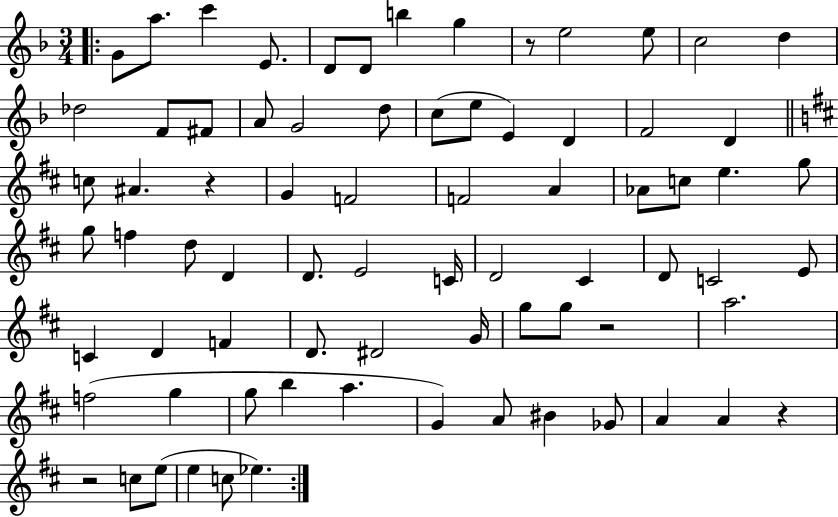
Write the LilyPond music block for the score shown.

{
  \clef treble
  \numericTimeSignature
  \time 3/4
  \key f \major
  \repeat volta 2 { \bar ".|:" g'8 a''8. c'''4 e'8. | d'8 d'8 b''4 g''4 | r8 e''2 e''8 | c''2 d''4 | \break des''2 f'8 fis'8 | a'8 g'2 d''8 | c''8( e''8 e'4) d'4 | f'2 d'4 | \break \bar "||" \break \key d \major c''8 ais'4. r4 | g'4 f'2 | f'2 a'4 | aes'8 c''8 e''4. g''8 | \break g''8 f''4 d''8 d'4 | d'8. e'2 c'16 | d'2 cis'4 | d'8 c'2 e'8 | \break c'4 d'4 f'4 | d'8. dis'2 g'16 | g''8 g''8 r2 | a''2. | \break f''2( g''4 | g''8 b''4 a''4. | g'4) a'8 bis'4 ges'8 | a'4 a'4 r4 | \break r2 c''8 e''8( | e''4 c''8 ees''4.) | }
}